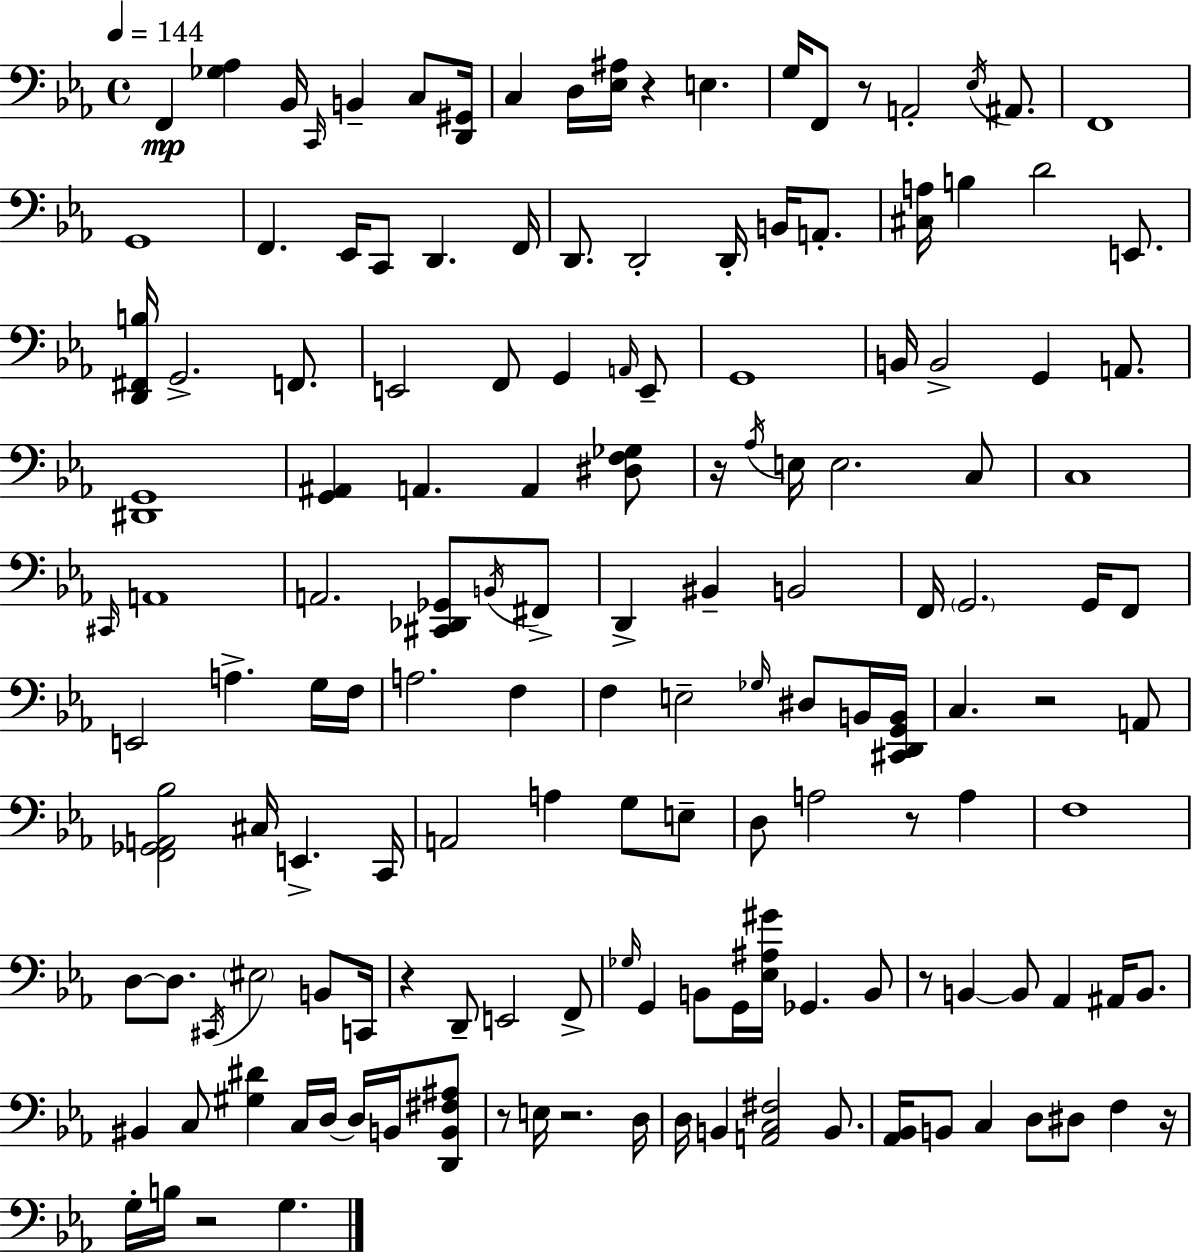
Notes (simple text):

F2/q [Gb3,Ab3]/q Bb2/s {C2/s} B2/q C3/e [D2,G#2]/s C3/q D3/s [Eb3,A#3]/s R/q E3/q. G3/s F2/e R/e A2/h {Eb3/s} A#2/e. F2/w G2/w F2/q. Eb2/s C2/e D2/q. F2/s D2/e. D2/h D2/s B2/s A2/e. [C#3,A3]/s B3/q D4/h E2/e. [D2,F#2,B3]/s G2/h. F2/e. E2/h F2/e G2/q {A2/s} E2/e G2/w B2/s B2/h G2/q A2/e. [D#2,G2]/w [G2,A#2]/q A2/q. A2/q [D#3,F3,Gb3]/e R/s {Ab3/s} E3/s E3/h. C3/e C3/w {C#2/s} A2/w A2/h. [C#2,Db2,Gb2]/e {B2/s} F#2/e D2/q B#2/q B2/h F2/s G2/h. G2/s F2/e E2/h A3/q. G3/s F3/s A3/h. F3/q F3/q E3/h {Gb3/s} D#3/e B2/s [C#2,D2,G2,B2]/s C3/q. R/h A2/e [F2,Gb2,A2,Bb3]/h C#3/s E2/q. C2/s A2/h A3/q G3/e E3/e D3/e A3/h R/e A3/q F3/w D3/e D3/e. {C#2/s} E#3/h B2/e C2/s R/q D2/e E2/h F2/e {Gb3/s} G2/q B2/e G2/s [Eb3,A#3,G#4]/s Gb2/q. B2/e R/e B2/q B2/e Ab2/q A#2/s B2/e. B#2/q C3/e [G#3,D#4]/q C3/s D3/s D3/s B2/s [D2,B2,F#3,A#3]/e R/e E3/s R/h. D3/s D3/s B2/q [A2,C3,F#3]/h B2/e. [Ab2,Bb2]/s B2/e C3/q D3/e D#3/e F3/q R/s G3/s B3/s R/h G3/q.